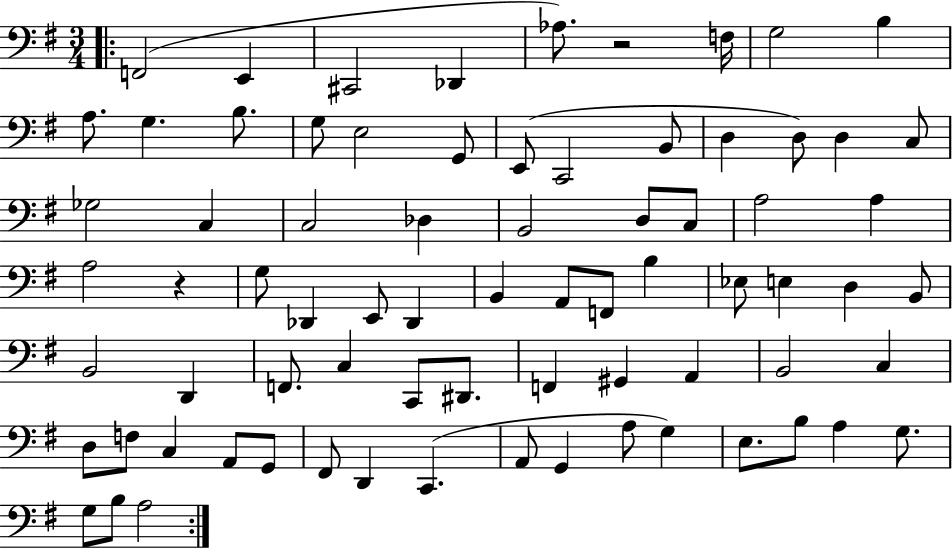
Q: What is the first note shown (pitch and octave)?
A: F2